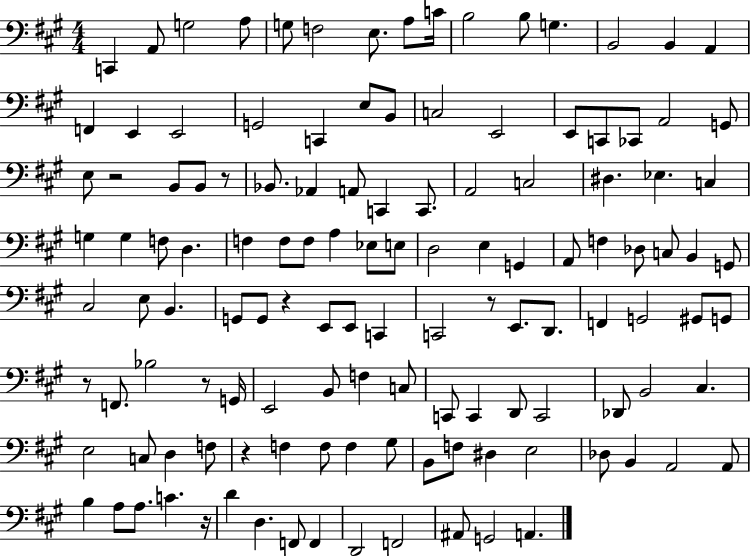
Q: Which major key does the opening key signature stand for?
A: A major